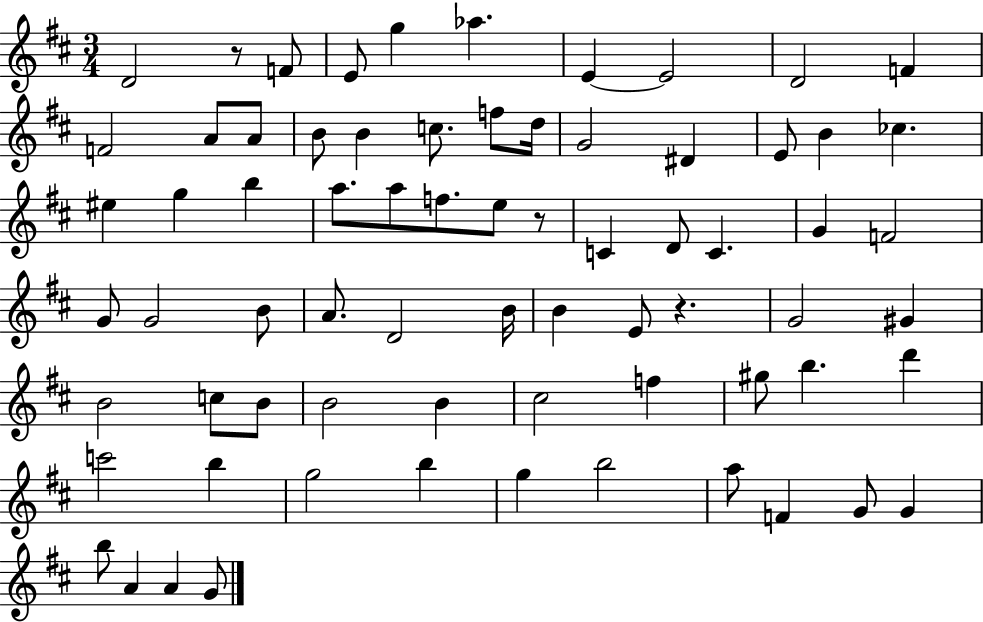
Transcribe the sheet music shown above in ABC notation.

X:1
T:
M:3/4
L:1/8
K:D
D4 z =F | E g2 _a3 | E2- E4 | D4 =F2 |
=F4 A A | B B2 =c3/2 =f d/2 | G4 ^D2 | E B2 _c3 |
^e2 g2 b2 | a3/2 a =f3/2 e z | =C2 D =C3 | G2 =F4 |
G G4 B | A3/2 D4 B/2 | B2 E z3 | G4 ^G2 |
B4 =c B | B4 B2 | c4 =f2 | ^g b3 d'2 |
=c'4 b2 | g4 b2 | g2 b4 | a =F2 G G2 |
b A2 A2 G |]